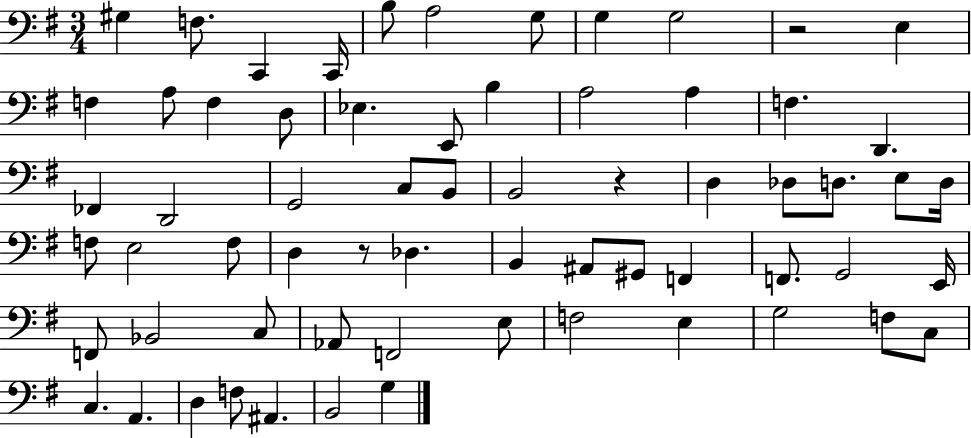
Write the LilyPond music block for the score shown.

{
  \clef bass
  \numericTimeSignature
  \time 3/4
  \key g \major
  gis4 f8. c,4 c,16 | b8 a2 g8 | g4 g2 | r2 e4 | \break f4 a8 f4 d8 | ees4. e,8 b4 | a2 a4 | f4. d,4. | \break fes,4 d,2 | g,2 c8 b,8 | b,2 r4 | d4 des8 d8. e8 d16 | \break f8 e2 f8 | d4 r8 des4. | b,4 ais,8 gis,8 f,4 | f,8. g,2 e,16 | \break f,8 bes,2 c8 | aes,8 f,2 e8 | f2 e4 | g2 f8 c8 | \break c4. a,4. | d4 f8 ais,4. | b,2 g4 | \bar "|."
}